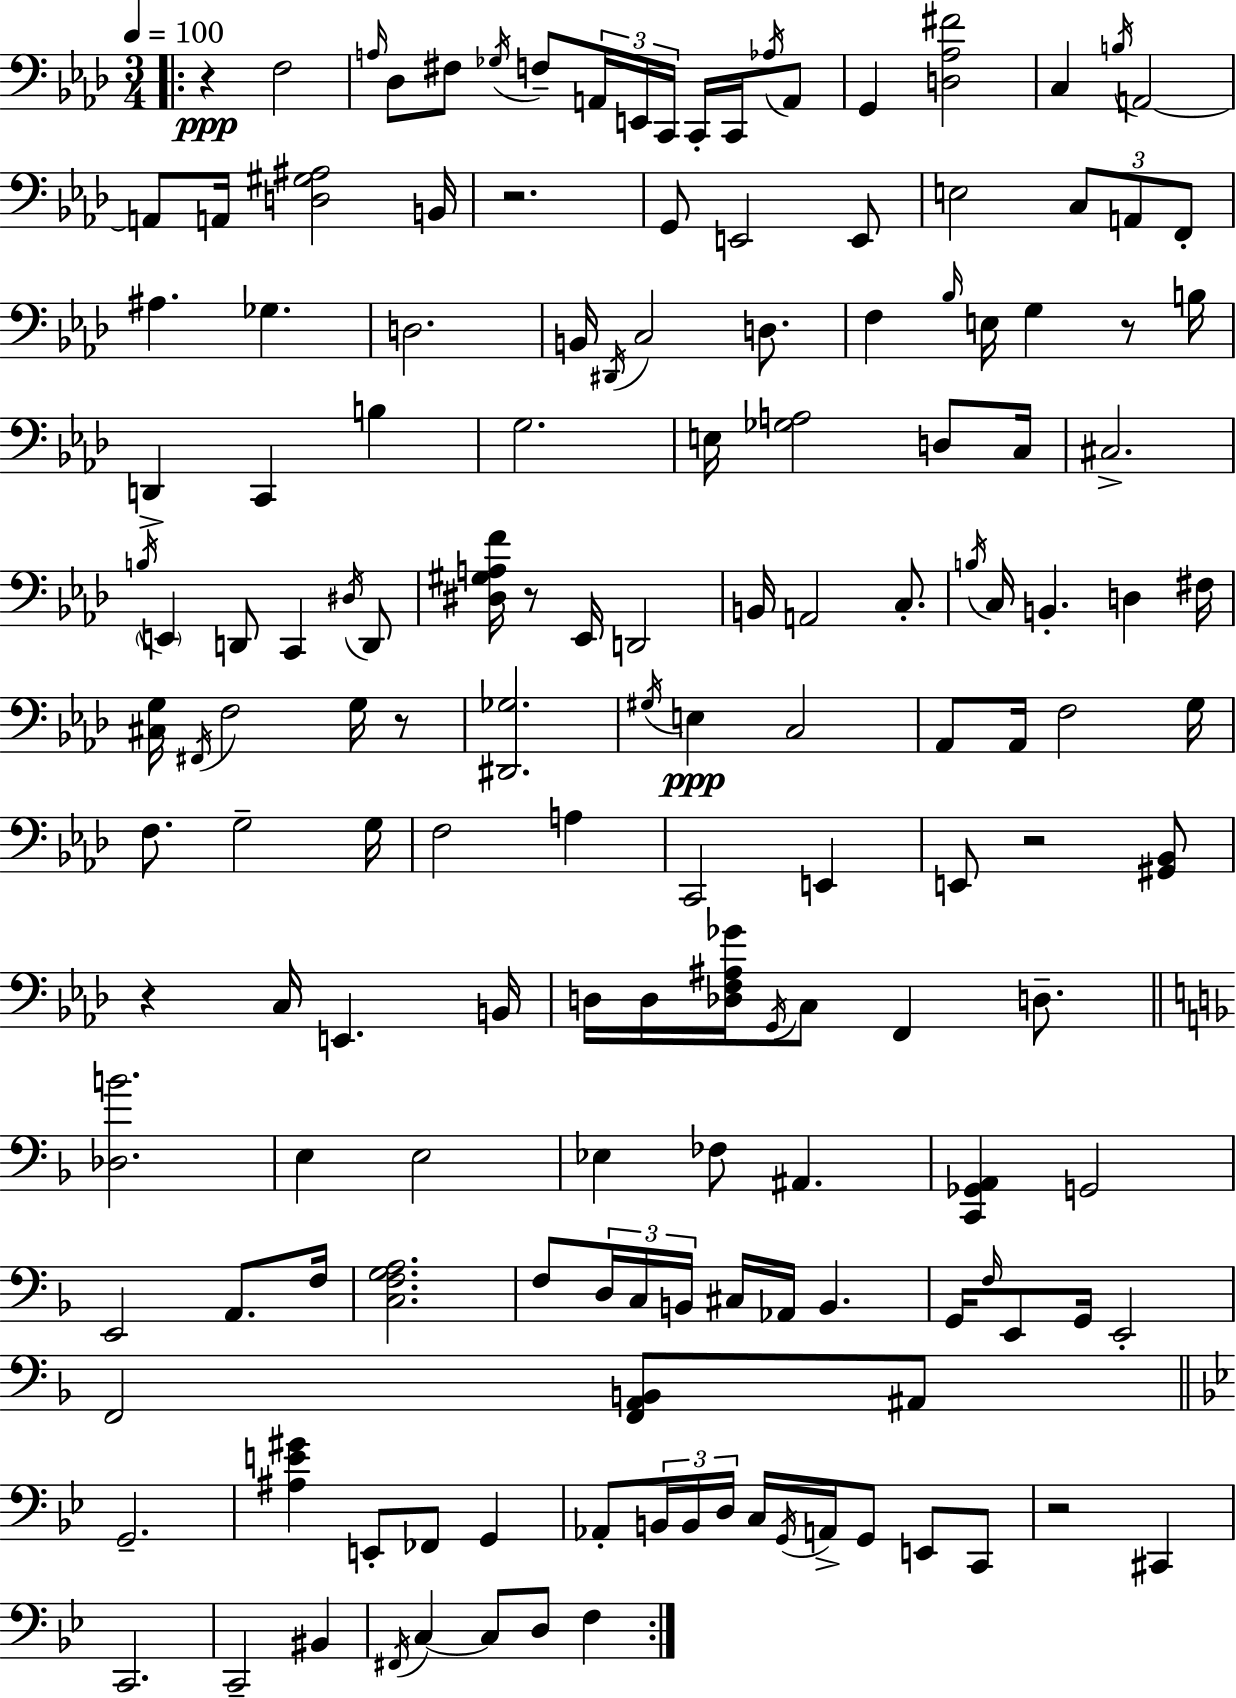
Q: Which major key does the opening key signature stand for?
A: Ab major